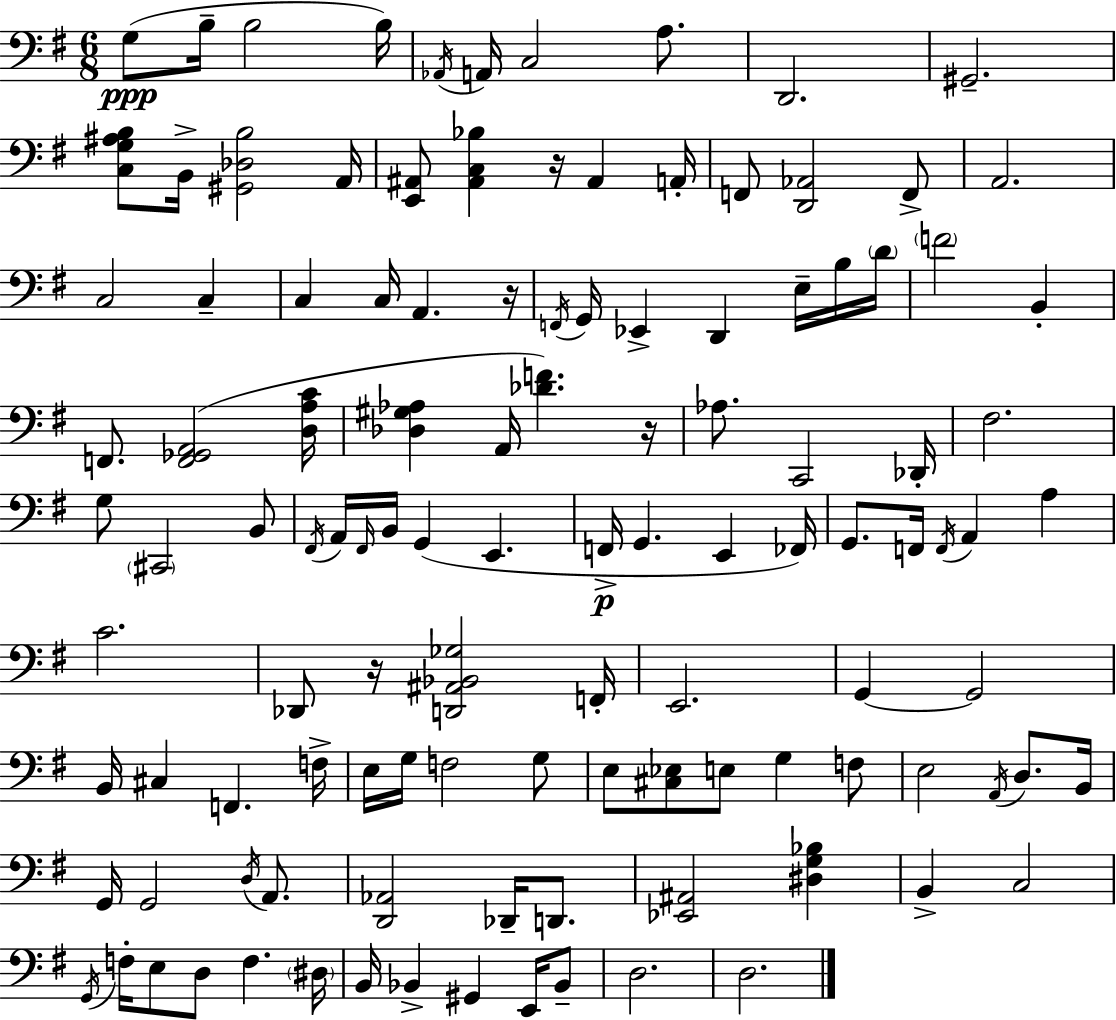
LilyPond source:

{
  \clef bass
  \numericTimeSignature
  \time 6/8
  \key e \minor
  g8(\ppp b16-- b2 b16) | \acciaccatura { aes,16 } a,16 c2 a8. | d,2. | gis,2.-- | \break <c g ais b>8 b,16-> <gis, des b>2 a,16 | <e, ais,>8 <ais, c bes>4 r16 ais,4 a,16-. | f,8 <d, aes,>2 f,8-> | a,2. | \break c2 c4-- | c4 c16 a,4. r16 | \acciaccatura { f,16 } g,16 ees,4-> d,4 e16-- b16 \parenthesize d'16 | \parenthesize f'2 b,4-. | \break f,8. <f, ges, a,>2( <d a c'>16 | <des gis aes>4 a,16 <des' f'>4.) r16 | aes8. c,2 des,16-. | fis2. | \break g8 \parenthesize cis,2 b,8 | \acciaccatura { fis,16 } a,16 \grace { fis,16 } b,16 g,4( e,4. | f,16->\p g,4. e,4 fes,16) | g,8. f,16 \acciaccatura { f,16 } a,4 a4 | \break c'2. | des,8 r16 <d, ais, bes, ges>2 f,16-. | e,2. | g,4~ g,2 | \break b,16 cis4 f,4. f16-> | e16 g16 f2 g8 | e8 <cis ees>8 e8 g4 f8 | e2 \acciaccatura { a,16 } d8. b,16 | \break g,16 g,2 \acciaccatura { d16 } a,8. | <d, aes,>2 des,16-- d,8. | <ees, ais,>2 <dis g bes>4 | b,4-> c2 | \break \acciaccatura { g,16 } f16-. e8 d8 f4. \parenthesize dis16 | b,16 bes,4-> gis,4 e,16 bes,8-- | d2. | d2. | \break \bar "|."
}